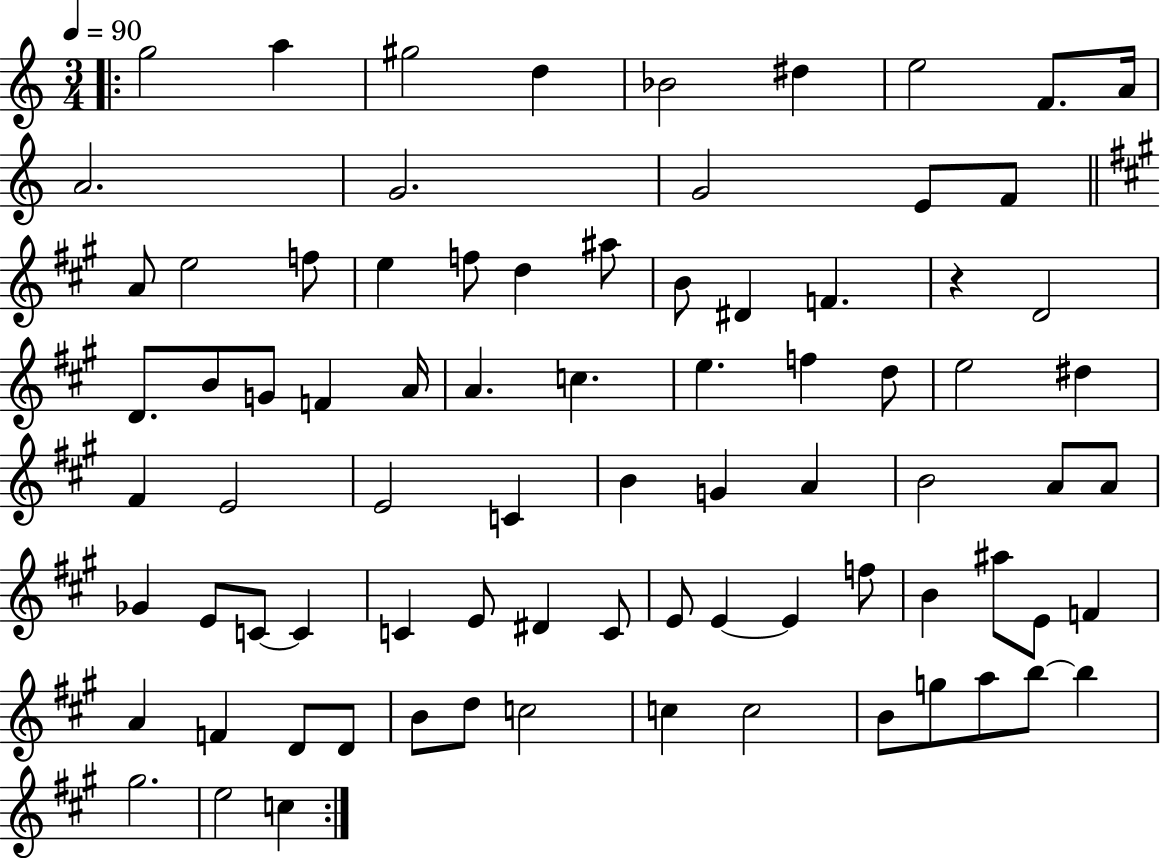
G5/h A5/q G#5/h D5/q Bb4/h D#5/q E5/h F4/e. A4/s A4/h. G4/h. G4/h E4/e F4/e A4/e E5/h F5/e E5/q F5/e D5/q A#5/e B4/e D#4/q F4/q. R/q D4/h D4/e. B4/e G4/e F4/q A4/s A4/q. C5/q. E5/q. F5/q D5/e E5/h D#5/q F#4/q E4/h E4/h C4/q B4/q G4/q A4/q B4/h A4/e A4/e Gb4/q E4/e C4/e C4/q C4/q E4/e D#4/q C4/e E4/e E4/q E4/q F5/e B4/q A#5/e E4/e F4/q A4/q F4/q D4/e D4/e B4/e D5/e C5/h C5/q C5/h B4/e G5/e A5/e B5/e B5/q G#5/h. E5/h C5/q